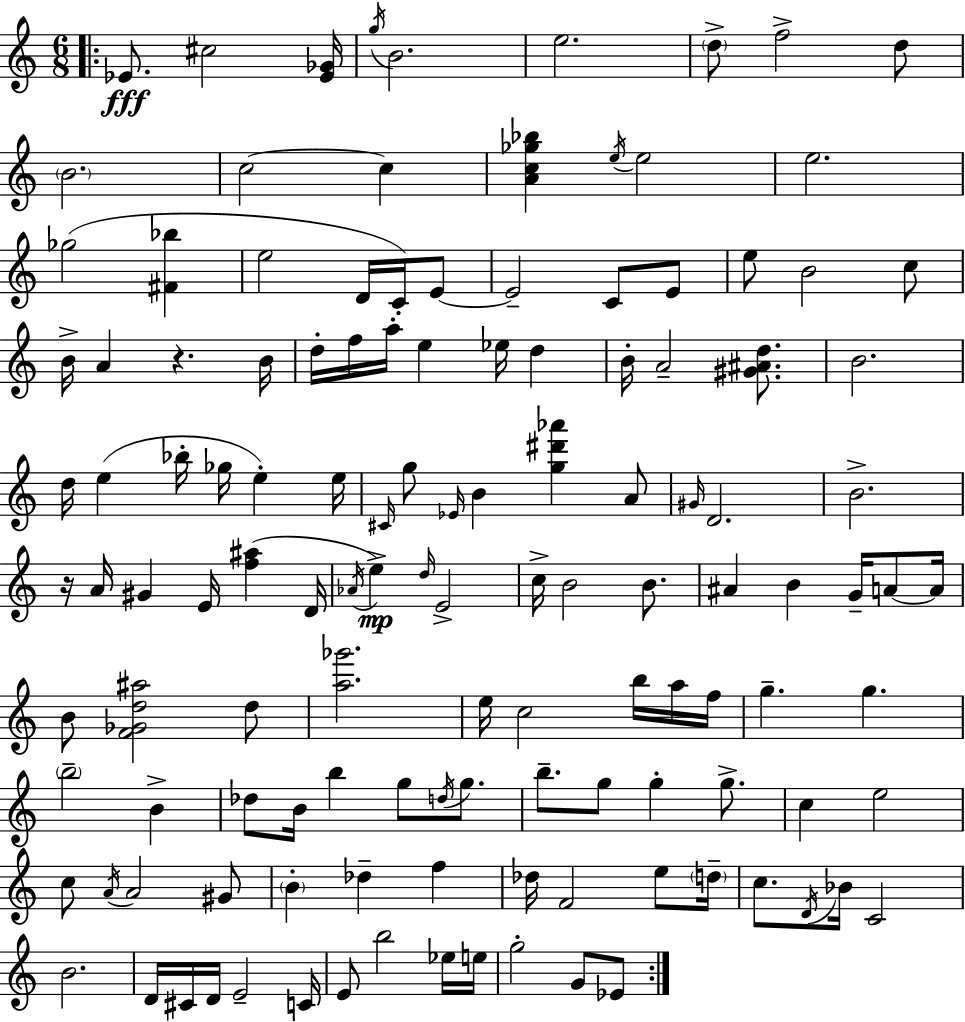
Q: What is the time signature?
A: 6/8